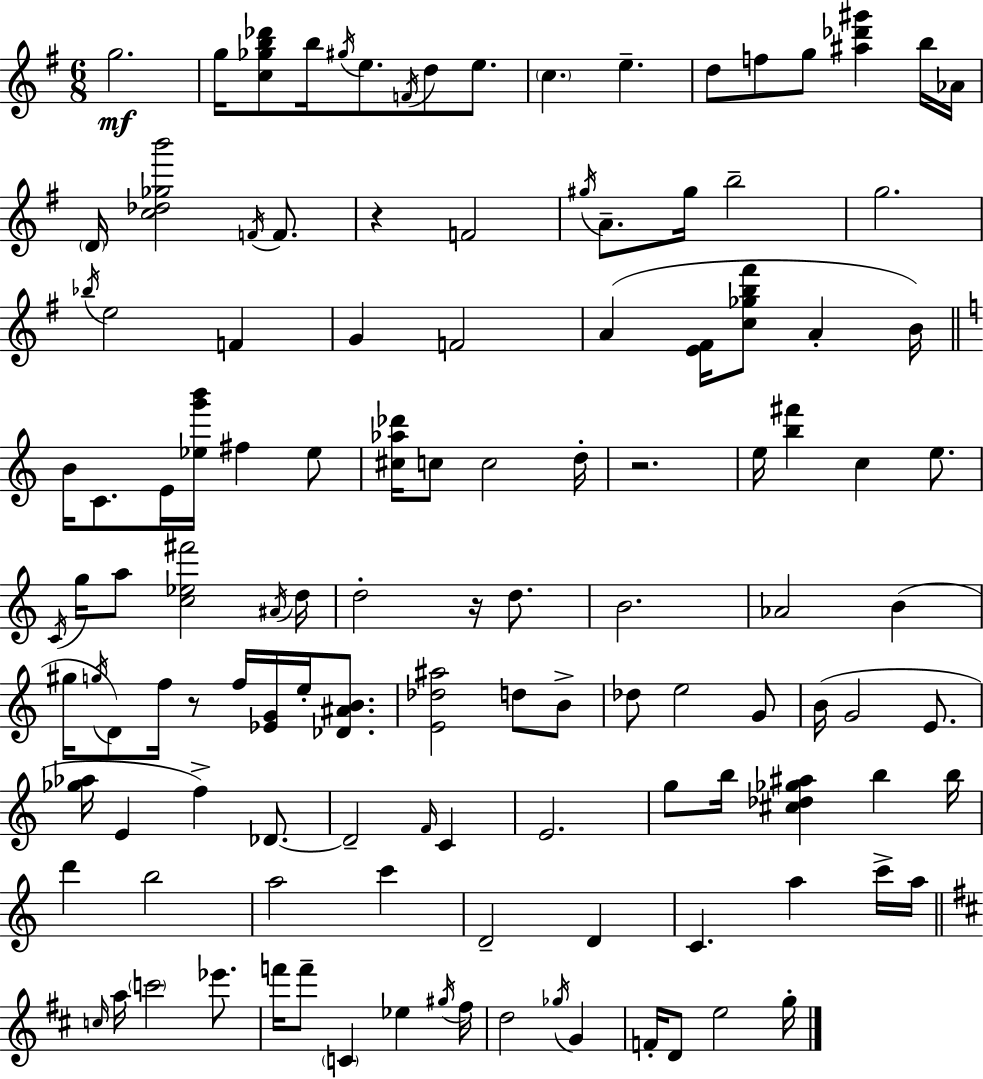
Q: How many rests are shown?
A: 4